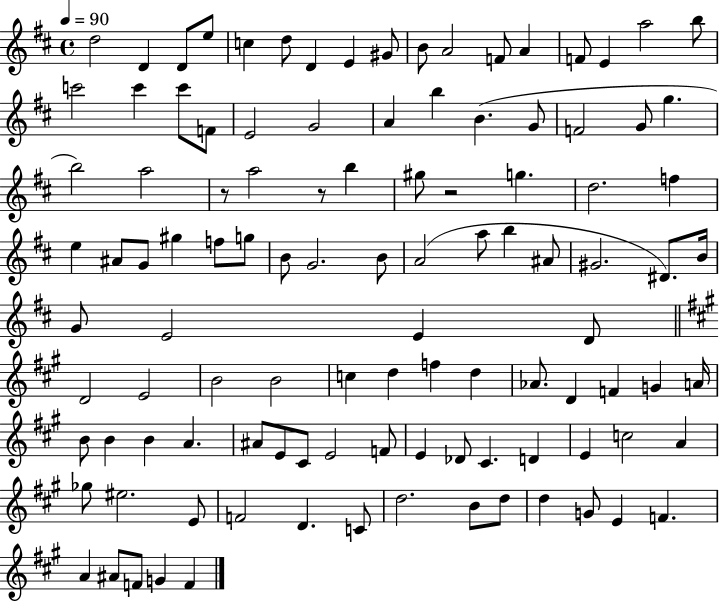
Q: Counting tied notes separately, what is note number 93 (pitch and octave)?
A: C4